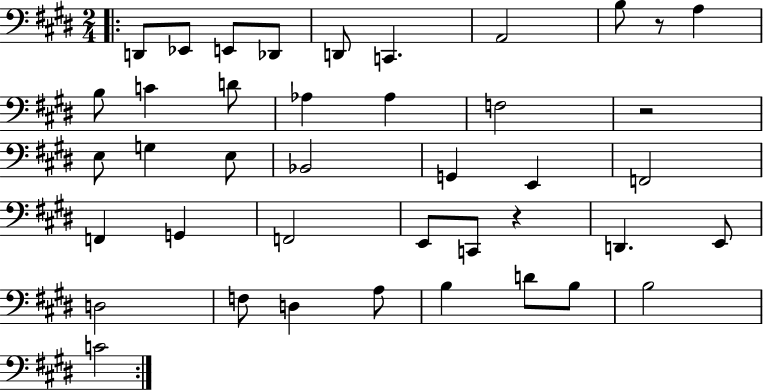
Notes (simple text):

D2/e Eb2/e E2/e Db2/e D2/e C2/q. A2/h B3/e R/e A3/q B3/e C4/q D4/e Ab3/q Ab3/q F3/h R/h E3/e G3/q E3/e Bb2/h G2/q E2/q F2/h F2/q G2/q F2/h E2/e C2/e R/q D2/q. E2/e D3/h F3/e D3/q A3/e B3/q D4/e B3/e B3/h C4/h